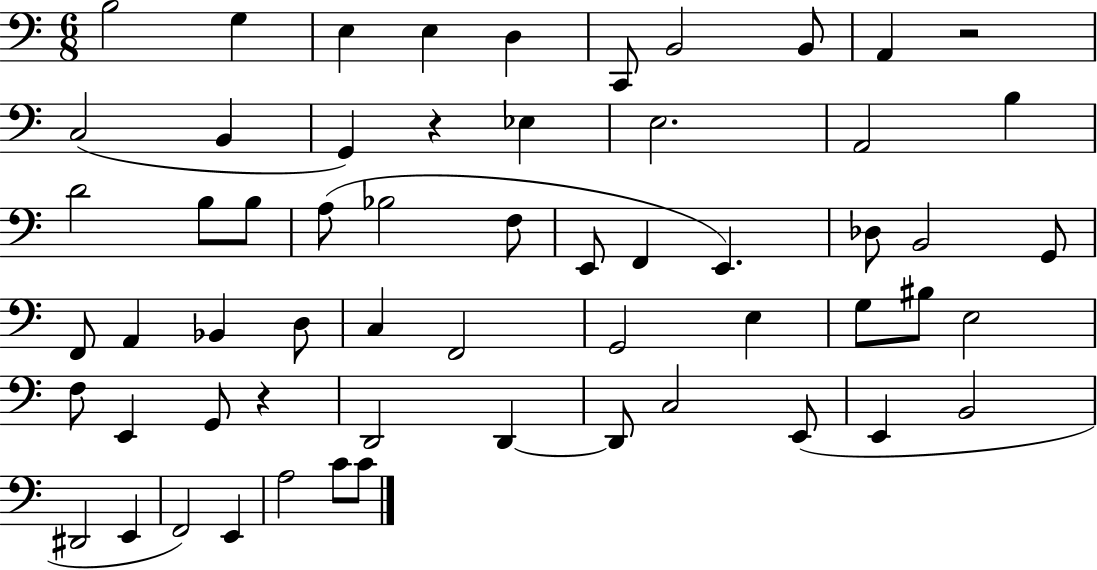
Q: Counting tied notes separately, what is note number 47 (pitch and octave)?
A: E2